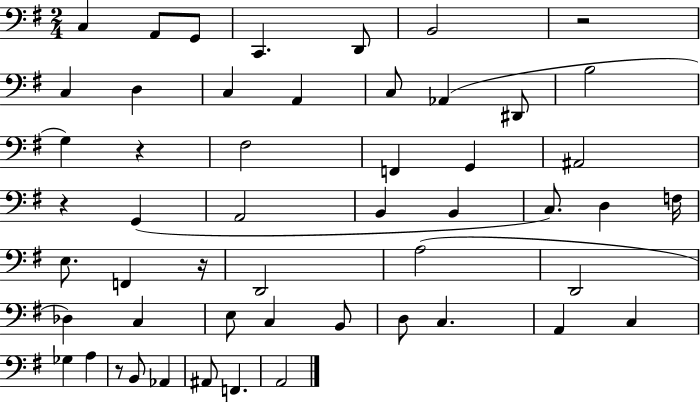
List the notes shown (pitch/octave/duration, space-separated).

C3/q A2/e G2/e C2/q. D2/e B2/h R/h C3/q D3/q C3/q A2/q C3/e Ab2/q D#2/e B3/h G3/q R/q F#3/h F2/q G2/q A#2/h R/q G2/q A2/h B2/q B2/q C3/e. D3/q F3/s E3/e. F2/q R/s D2/h A3/h D2/h Db3/q C3/q E3/e C3/q B2/e D3/e C3/q. A2/q C3/q Gb3/q A3/q R/e B2/e Ab2/q A#2/e F2/q. A2/h